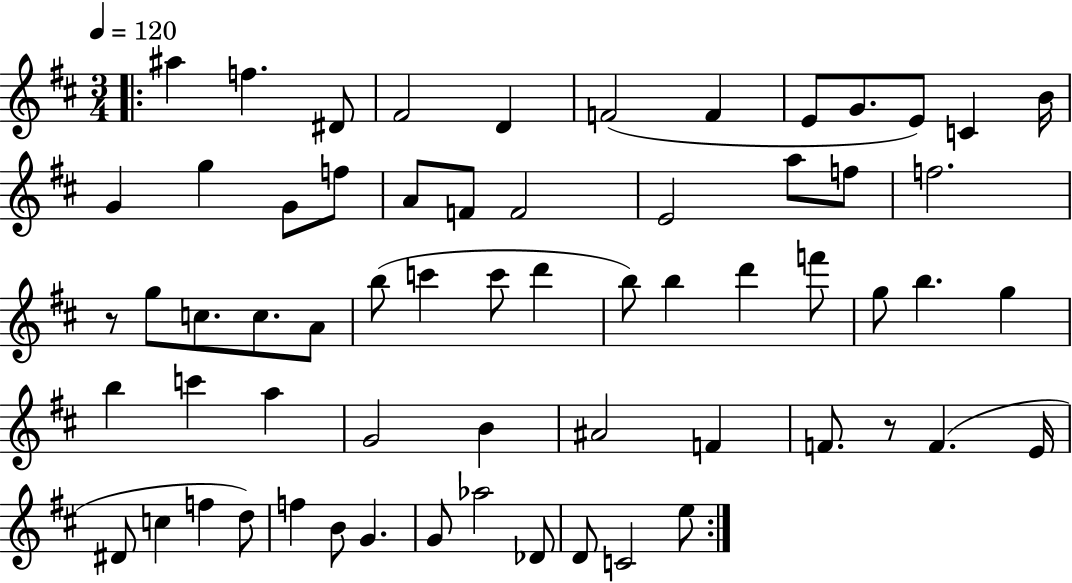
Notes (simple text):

A#5/q F5/q. D#4/e F#4/h D4/q F4/h F4/q E4/e G4/e. E4/e C4/q B4/s G4/q G5/q G4/e F5/e A4/e F4/e F4/h E4/h A5/e F5/e F5/h. R/e G5/e C5/e. C5/e. A4/e B5/e C6/q C6/e D6/q B5/e B5/q D6/q F6/e G5/e B5/q. G5/q B5/q C6/q A5/q G4/h B4/q A#4/h F4/q F4/e. R/e F4/q. E4/s D#4/e C5/q F5/q D5/e F5/q B4/e G4/q. G4/e Ab5/h Db4/e D4/e C4/h E5/e